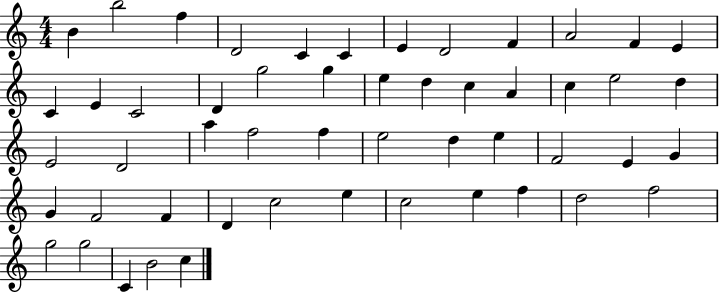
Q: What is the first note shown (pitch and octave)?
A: B4